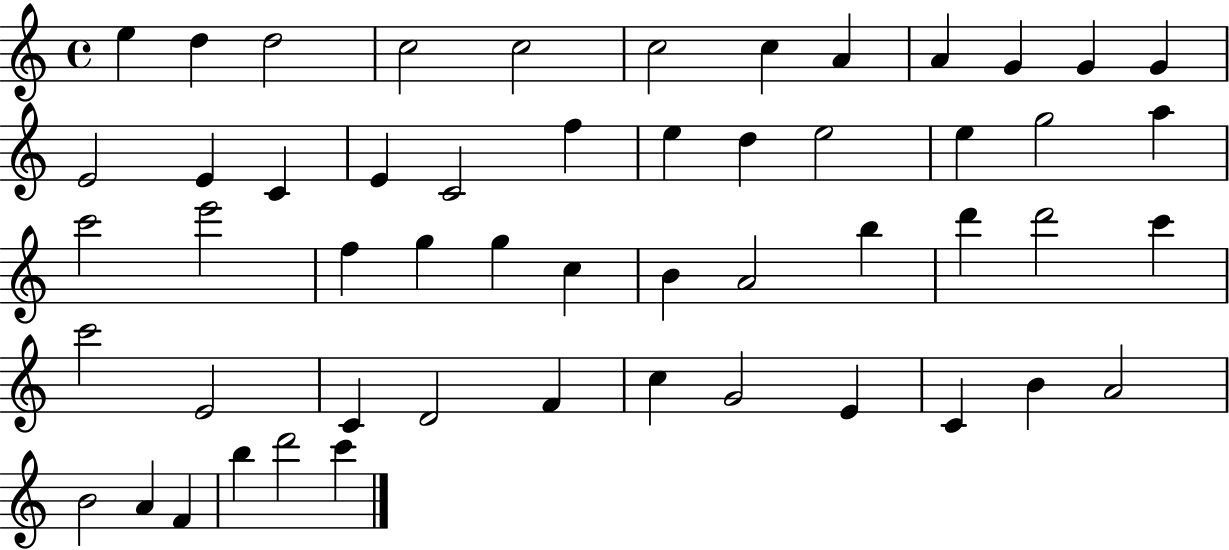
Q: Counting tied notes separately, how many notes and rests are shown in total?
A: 53